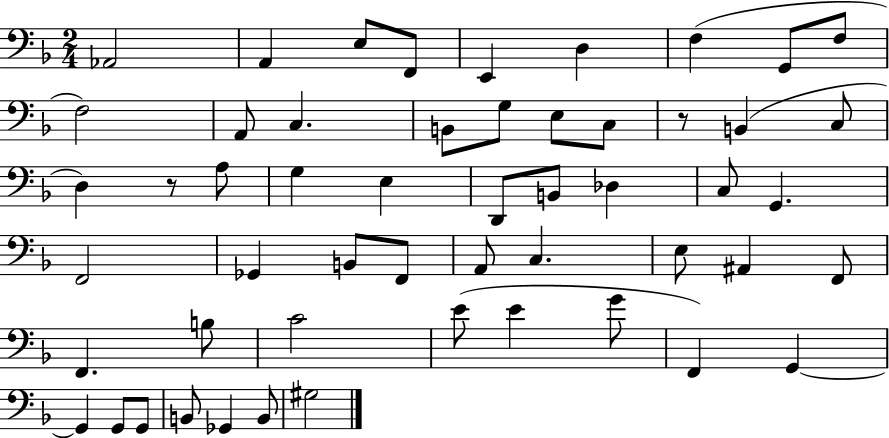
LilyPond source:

{
  \clef bass
  \numericTimeSignature
  \time 2/4
  \key f \major
  aes,2 | a,4 e8 f,8 | e,4 d4 | f4( g,8 f8 | \break f2) | a,8 c4. | b,8 g8 e8 c8 | r8 b,4( c8 | \break d4) r8 a8 | g4 e4 | d,8 b,8 des4 | c8 g,4. | \break f,2 | ges,4 b,8 f,8 | a,8 c4. | e8 ais,4 f,8 | \break f,4. b8 | c'2 | e'8( e'4 g'8 | f,4) g,4~ | \break g,4 g,8 g,8 | b,8 ges,4 b,8 | gis2 | \bar "|."
}